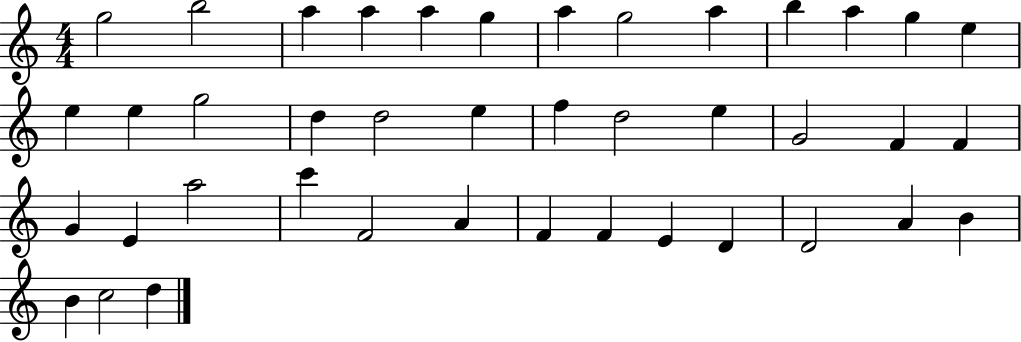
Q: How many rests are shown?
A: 0